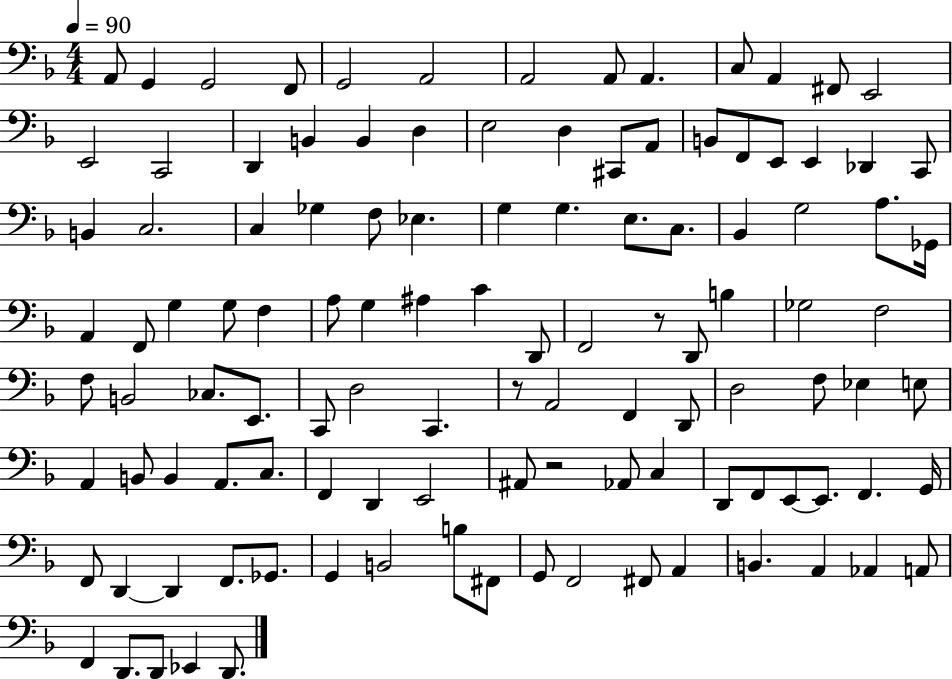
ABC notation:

X:1
T:
M:4/4
L:1/8
Q:1/4=90
K:F clef=bass
A,, G,,2 G,,4 F,, | G,,4 A,,4 | A,,4 A,, A,,3 | C, A,,2 ^F,, E,,4 |
E,,4 C,,4 | D,,2 =B,,2 =B,,2 D,2 | E,4 D,2 ^C,, A,, | =B,, F,, E,, E,,2 _D,,2 C,, |
=B,,2 C,6 | C,2 _G,2 F, _E,3 | G,2 G,3 E,3/2 C,3/2 | B,,2 G,4 A,3/2 _G,,/2 |
A,,2 F,, G,2 G, F,2 | A, G,2 ^A,2 C2 D,, | F,,4 z D,, =B,2 | _G,4 F,4 |
F, =B,,4 _C,3/2 E,,3/2 | C,, D,4 C,,3 | z A,,4 F,,2 D,, | D,4 F, _E,2 =E, |
A,,2 =B,, =B,,2 A,,3/2 C,3/2 | F,,2 D,,2 E,,4 | ^A,, z4 _A,, C,2 | D,, F,, E,,- E,,3/2 F,,3 G,,/2 |
F,, D,,2- D,,2 F,,3/2 _G,,3/2 | G,,2 =B,,4 =B, ^F,, | G,, F,,4 ^F,, A,,2 | =B,,3 A,,2 _A,,2 =A,, |
F,,2 D,,3/2 D,, _E,,2 D,,3/2 |]